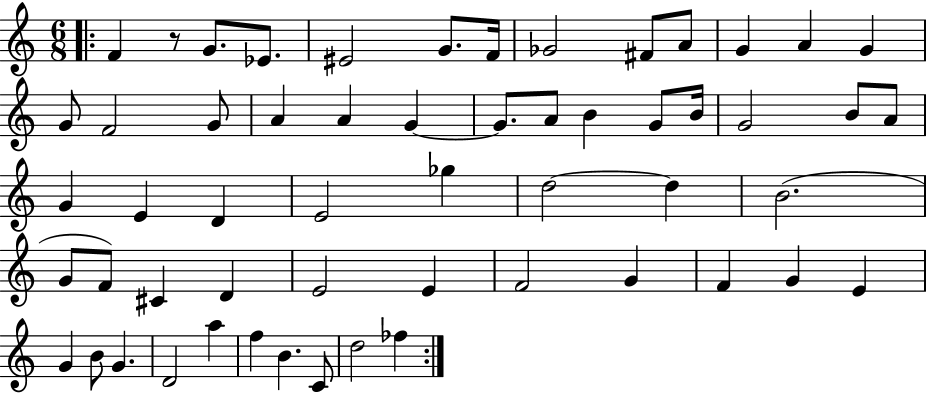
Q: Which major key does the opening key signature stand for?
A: C major